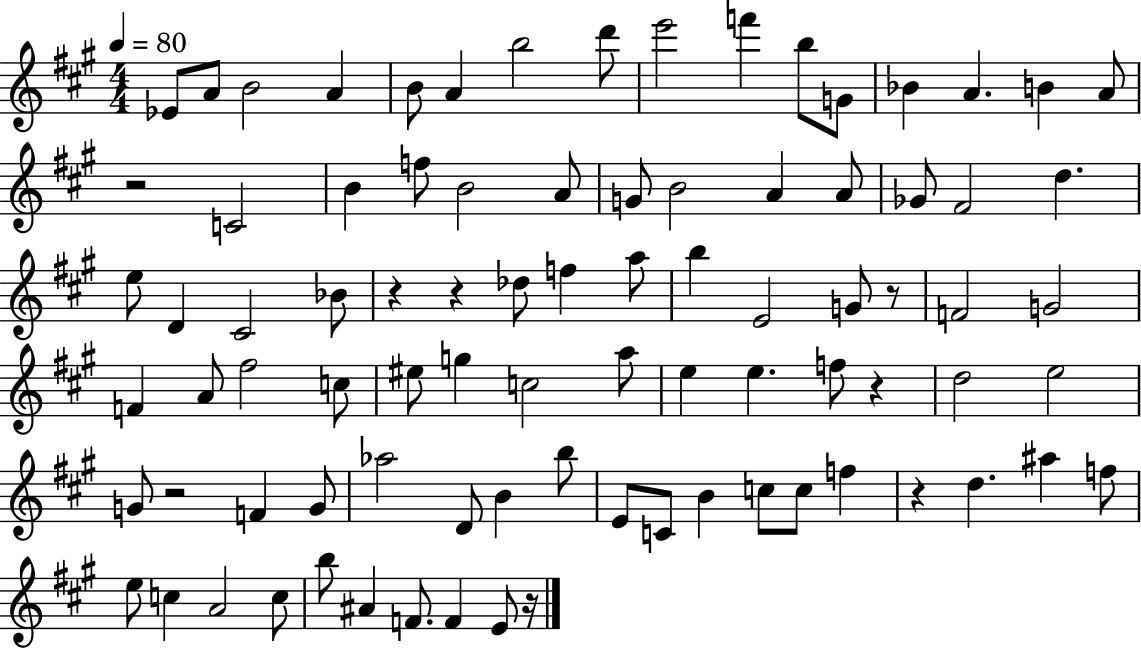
X:1
T:
M:4/4
L:1/8
Q:1/4=80
K:A
_E A B4 A2 | B A2 b4 d' | e'4 =f'2 b =G | _B2 A3 =B2 A |
z4 =C4 | B2 =f B4 A | =G B4 A2 A | _G F4 d3 |
e D2 C4 _B | z2 z2 _d =f2 a | b2 E4 =G z | =F4 =G4 |
=F2 A ^f4 =c | ^e =g2 =c4 a | e2 e3 =f z2 | d4 e4 |
=G z4 =F2 =G | _a4 D B2 b | E =C B2 =c =c =f2 | z2 d3 ^a2 =f |
e =c2 A4 =c | b ^A2 =F3/2 =F2 E z/2 |]